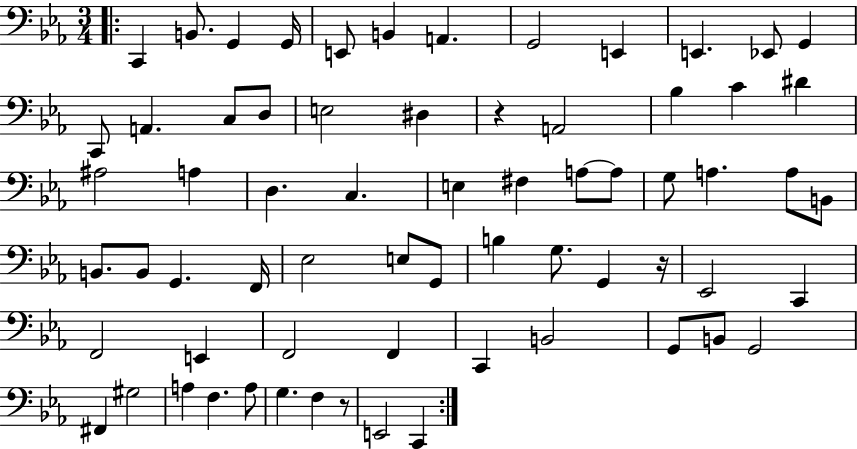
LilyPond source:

{
  \clef bass
  \numericTimeSignature
  \time 3/4
  \key ees \major
  \repeat volta 2 { \bar ".|:" c,4 b,8. g,4 g,16 | e,8 b,4 a,4. | g,2 e,4 | e,4. ees,8 g,4 | \break c,8 a,4. c8 d8 | e2 dis4 | r4 a,2 | bes4 c'4 dis'4 | \break ais2 a4 | d4. c4. | e4 fis4 a8~ a8 | g8 a4. a8 b,8 | \break b,8. b,8 g,4. f,16 | ees2 e8 g,8 | b4 g8. g,4 r16 | ees,2 c,4 | \break f,2 e,4 | f,2 f,4 | c,4 b,2 | g,8 b,8 g,2 | \break fis,4 gis2 | a4 f4. a8 | g4. f4 r8 | e,2 c,4 | \break }
}